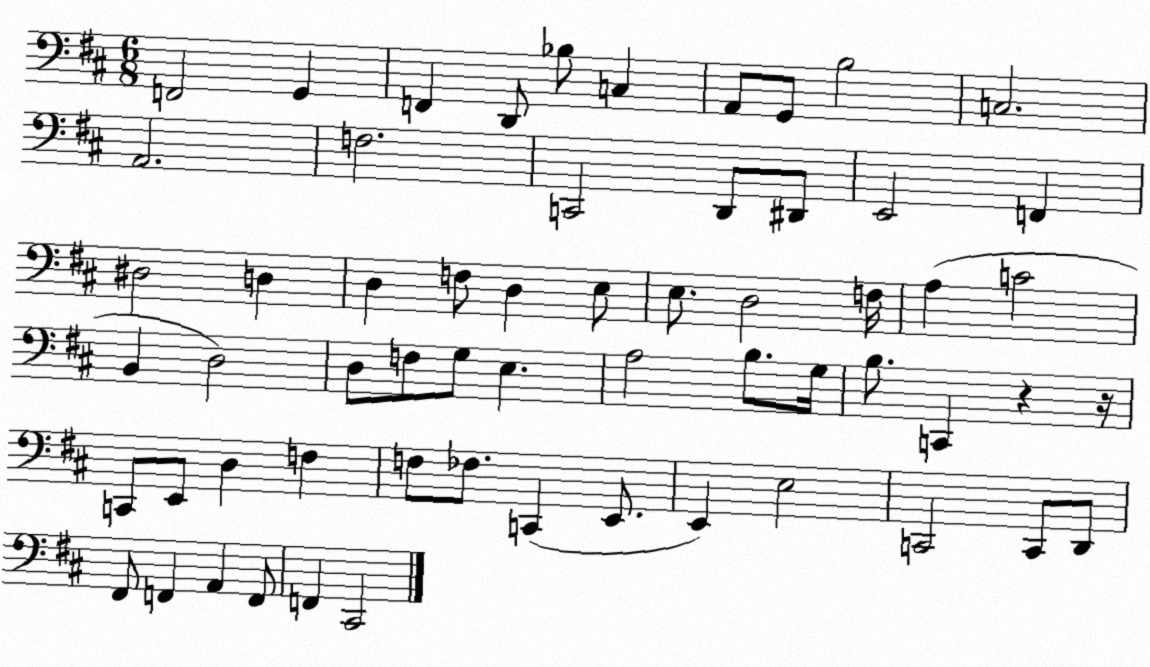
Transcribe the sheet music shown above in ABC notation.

X:1
T:
M:6/8
L:1/8
K:D clef=bass
=F,,4 G,,2 | =F,,2 D,, _B, =C,2 | A,, G,, B,4 | =C,6 |
A,,6 | =F,6 | =C,,4 D,, ^D,, | E,,4 =F,,2 |
^D,4 =D,2 | D,2 =F, D,2 E, | E,3/2 D,4 =F,/2 | (A,2 =C4 |
B,,2 D,4) | D, =F, G, E,3 | A,4 B,3/2 G,/2 | B,3/2 =C,,2 z2 z/2 |
=C,, E,, D,2 =F,2 | =F, _F,3/2 (=C,,2 E,,3/2 | E,,2) E,4 | =C,,4 =C,, D,, |
F,, =F,,2 A,,2 =F,, | =F,,2 C,,4 |]